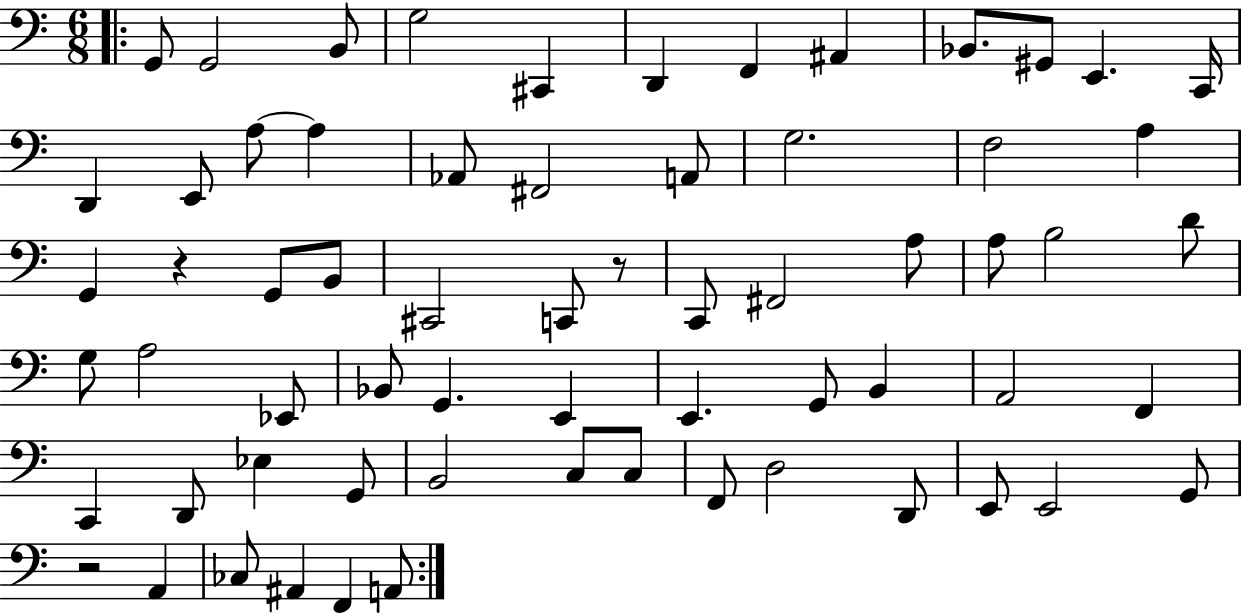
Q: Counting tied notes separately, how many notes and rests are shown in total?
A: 65